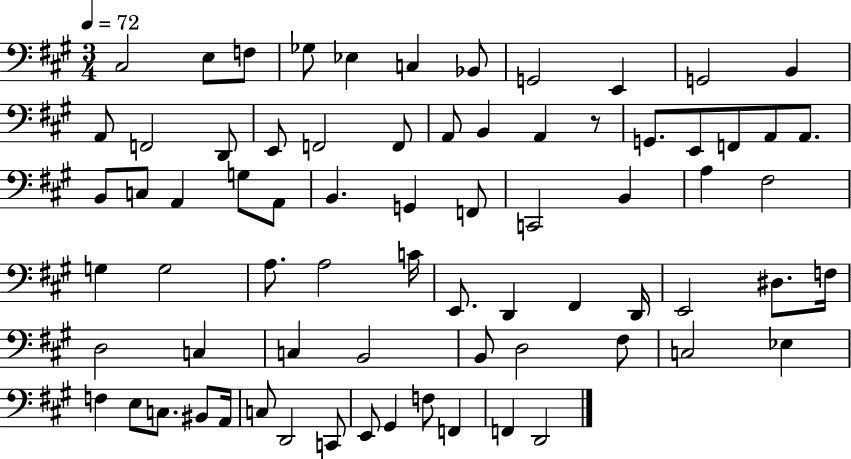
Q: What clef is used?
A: bass